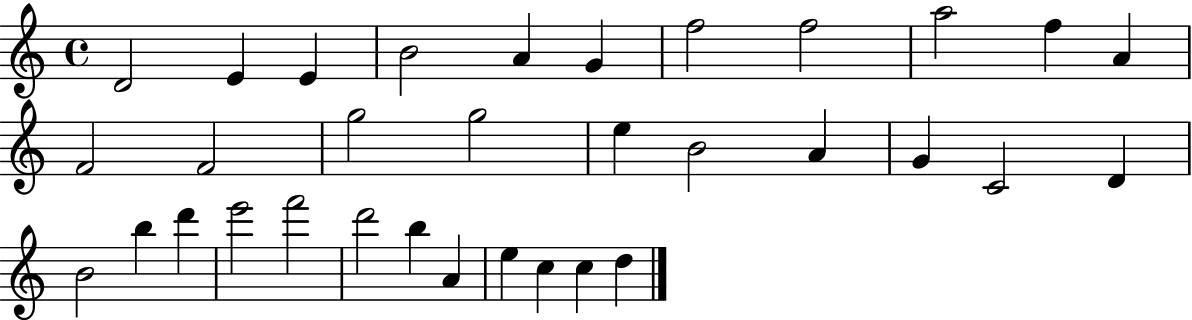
D4/h E4/q E4/q B4/h A4/q G4/q F5/h F5/h A5/h F5/q A4/q F4/h F4/h G5/h G5/h E5/q B4/h A4/q G4/q C4/h D4/q B4/h B5/q D6/q E6/h F6/h D6/h B5/q A4/q E5/q C5/q C5/q D5/q